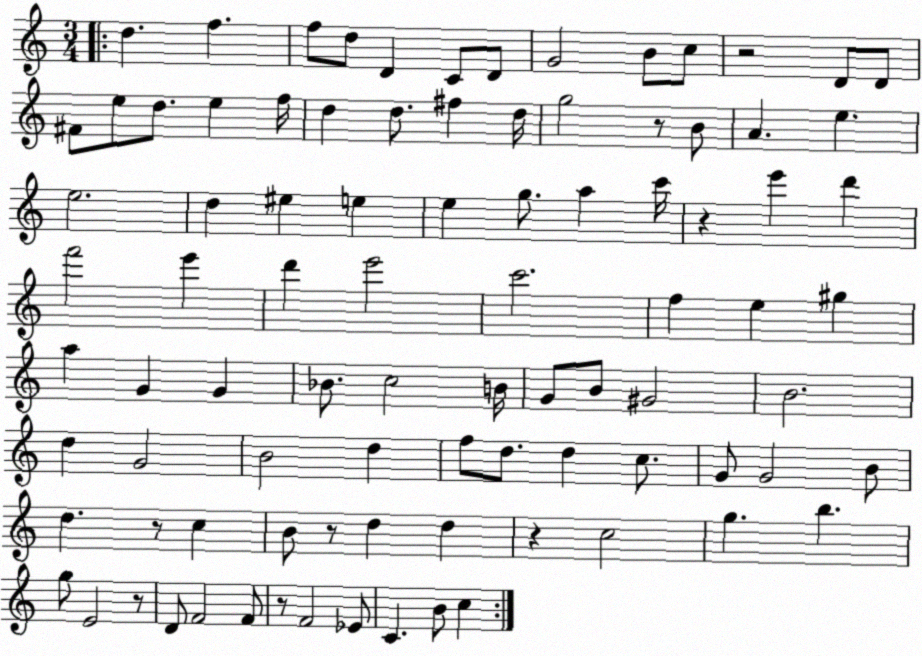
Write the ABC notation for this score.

X:1
T:
M:3/4
L:1/8
K:C
|: d3 f3 | f d D2 C D | G4 B c | z4 D D |
^F e d3/2 e2 =f/2 | d2 d3/2 ^f2 d/2 | g4 z B | A3 e3 |
e6 | d2 ^e2 =e2 | e2 g3/2 a2 c'/2 | z2 e'2 d'2 |
f'4 e'2 | d'2 e'4 | c'6 | f2 e2 ^g2 |
a2 G2 G2 | _B3/2 c4 =B/2 | G B ^G4 | B6 |
d2 G4 | B4 d2 | f d3/2 d2 c3/2 | G G4 B |
d3 z c2 | B z d2 d2 | z2 c4 | g3 b3 |
g E4 z | D F4 F | z F4 _E | C3 B c2 :|